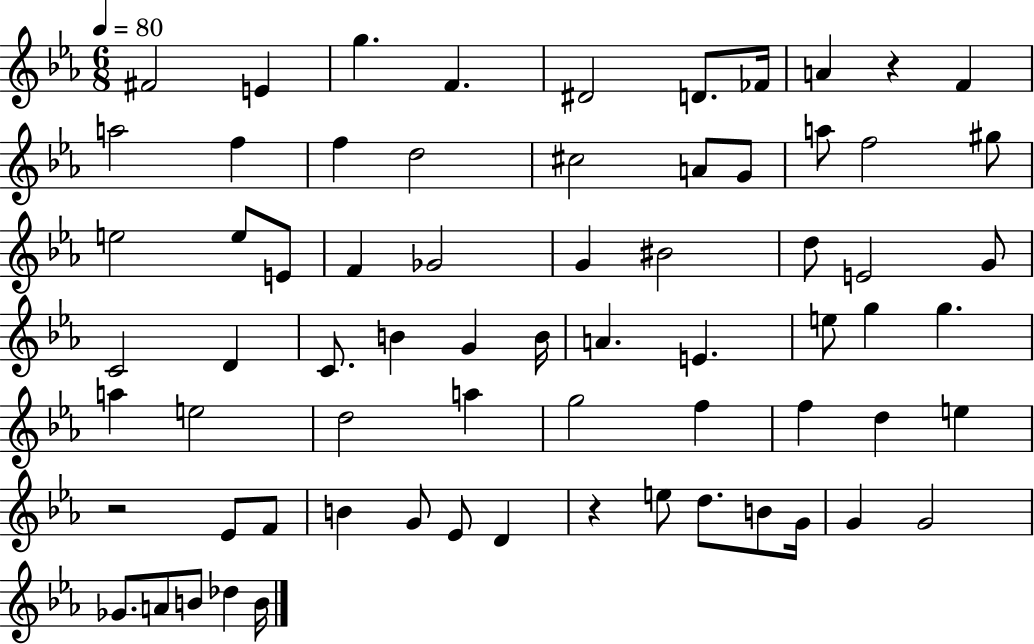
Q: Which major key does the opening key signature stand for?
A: Eb major